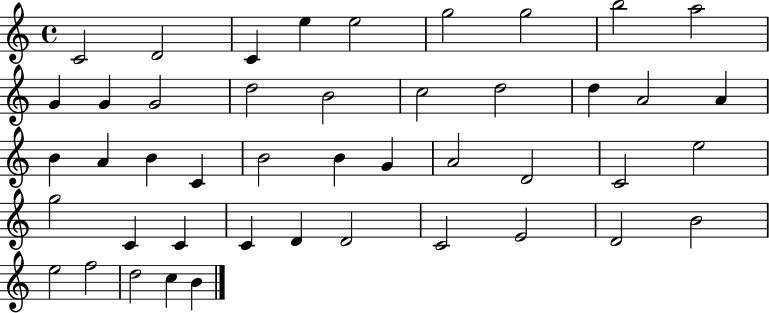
C4/h D4/h C4/q E5/q E5/h G5/h G5/h B5/h A5/h G4/q G4/q G4/h D5/h B4/h C5/h D5/h D5/q A4/h A4/q B4/q A4/q B4/q C4/q B4/h B4/q G4/q A4/h D4/h C4/h E5/h G5/h C4/q C4/q C4/q D4/q D4/h C4/h E4/h D4/h B4/h E5/h F5/h D5/h C5/q B4/q